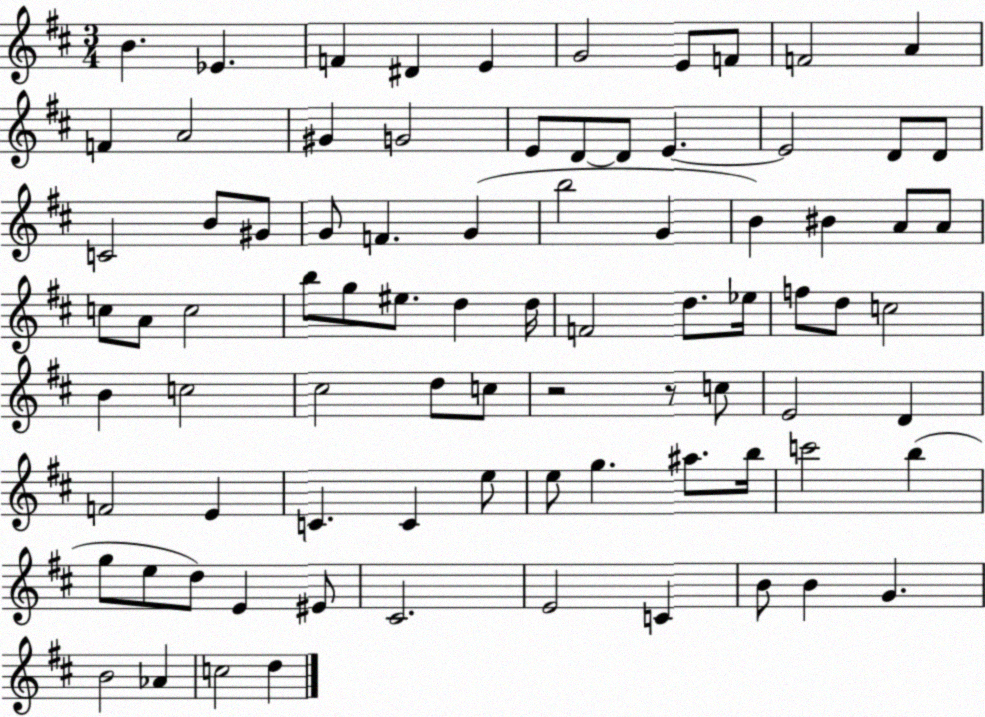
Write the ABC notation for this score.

X:1
T:
M:3/4
L:1/8
K:D
B3 _E3 | =F2 ^D2 E2 | G4 E =F | =F4 A2 |
=F2 A4 | ^G2 =G4 | E D- D E3- | E4 D D |
=C4 B ^G | G =F3 (G2 | b4 G2 | B2) ^B2 A A |
=c A =c4 | b g ^e3/2 d2 d/2 | =F4 d3/2 _e/2 | =f d =c4 |
B2 =c4 | c4 d =c | z4 z =c | E4 D2 |
=F4 E2 | =C3 =C2 e | e g3 ^a3/2 b/2 | =c'4 (b2 |
g e d) E2 ^E | C6 | E4 =C2 | B B2 G3 |
B4 _A2 | =c4 d2 |]